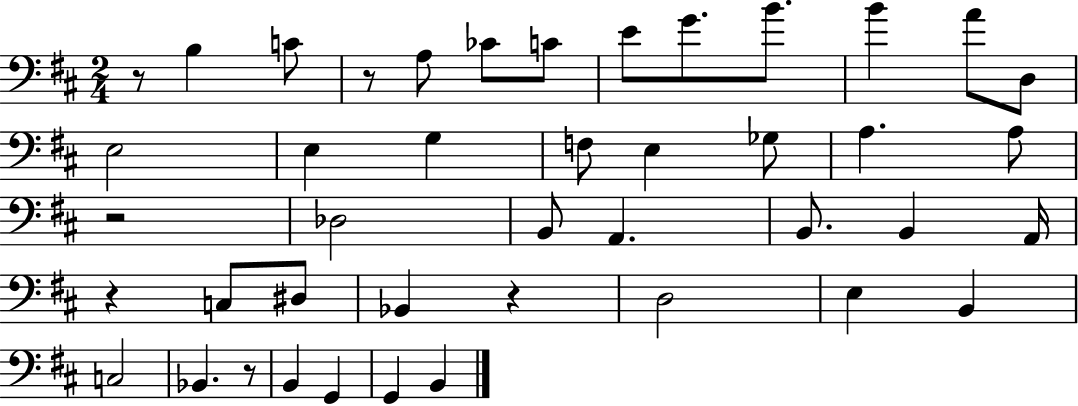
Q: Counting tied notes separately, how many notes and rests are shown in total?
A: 43